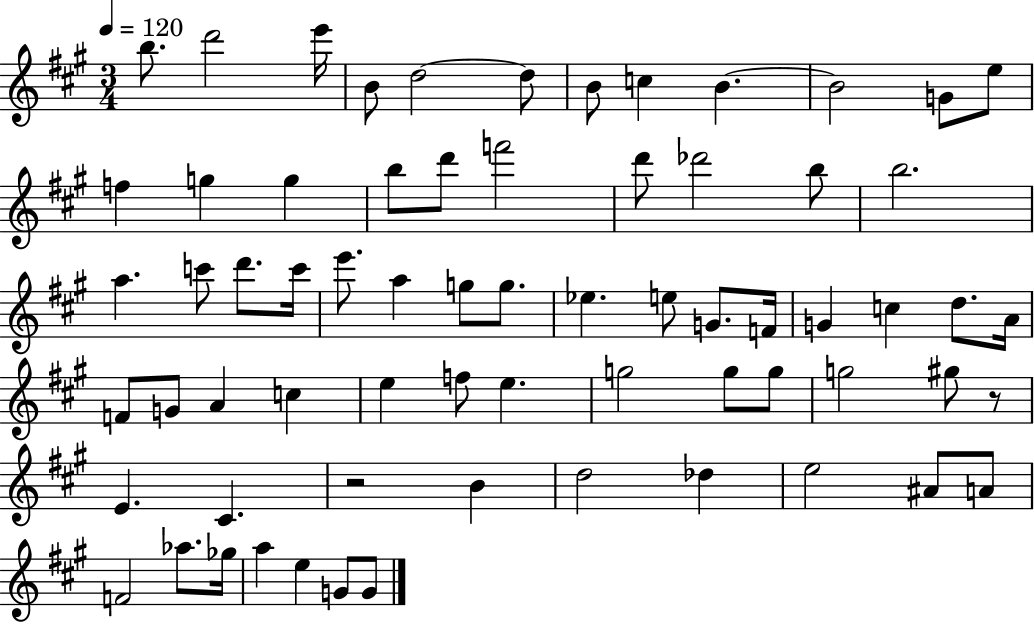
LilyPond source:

{
  \clef treble
  \numericTimeSignature
  \time 3/4
  \key a \major
  \tempo 4 = 120
  b''8. d'''2 e'''16 | b'8 d''2~ d''8 | b'8 c''4 b'4.~ | b'2 g'8 e''8 | \break f''4 g''4 g''4 | b''8 d'''8 f'''2 | d'''8 des'''2 b''8 | b''2. | \break a''4. c'''8 d'''8. c'''16 | e'''8. a''4 g''8 g''8. | ees''4. e''8 g'8. f'16 | g'4 c''4 d''8. a'16 | \break f'8 g'8 a'4 c''4 | e''4 f''8 e''4. | g''2 g''8 g''8 | g''2 gis''8 r8 | \break e'4. cis'4. | r2 b'4 | d''2 des''4 | e''2 ais'8 a'8 | \break f'2 aes''8. ges''16 | a''4 e''4 g'8 g'8 | \bar "|."
}